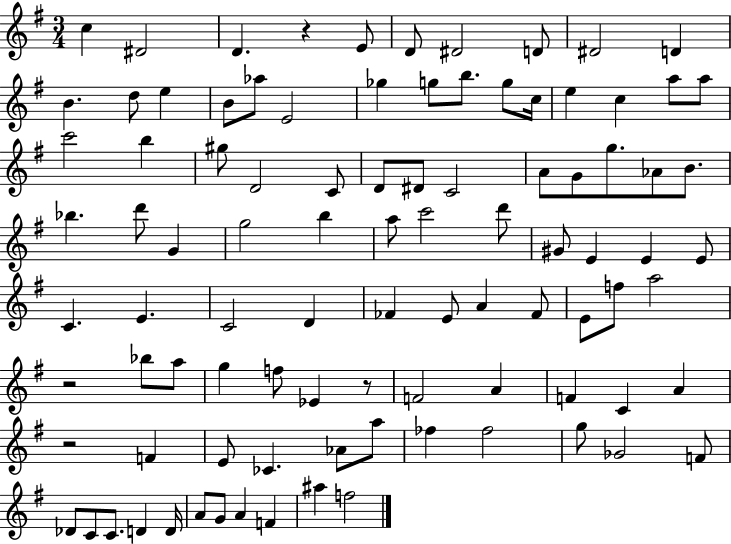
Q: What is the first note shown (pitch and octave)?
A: C5